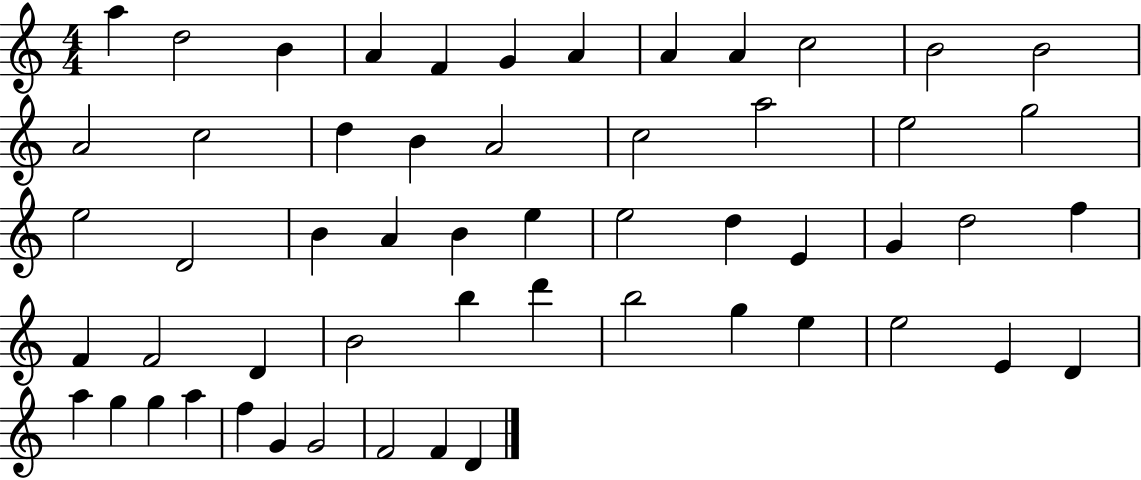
A5/q D5/h B4/q A4/q F4/q G4/q A4/q A4/q A4/q C5/h B4/h B4/h A4/h C5/h D5/q B4/q A4/h C5/h A5/h E5/h G5/h E5/h D4/h B4/q A4/q B4/q E5/q E5/h D5/q E4/q G4/q D5/h F5/q F4/q F4/h D4/q B4/h B5/q D6/q B5/h G5/q E5/q E5/h E4/q D4/q A5/q G5/q G5/q A5/q F5/q G4/q G4/h F4/h F4/q D4/q